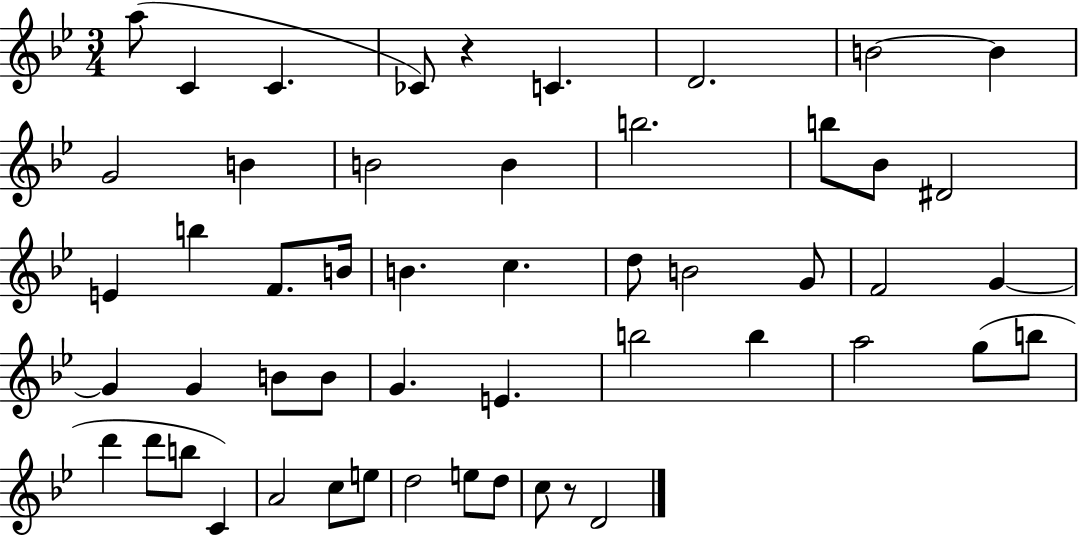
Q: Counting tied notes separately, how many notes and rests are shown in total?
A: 52